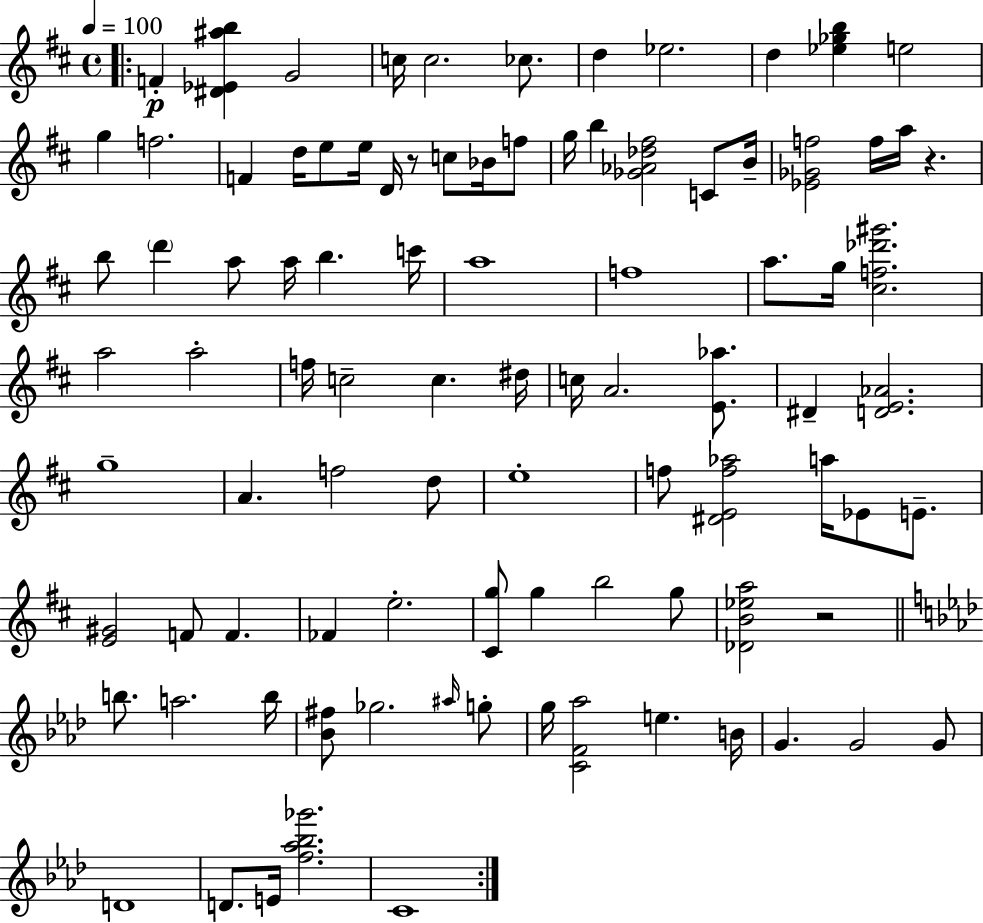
{
  \clef treble
  \time 4/4
  \defaultTimeSignature
  \key d \major
  \tempo 4 = 100
  \repeat volta 2 { \bar ".|:" f'4-.\p <dis' ees' ais'' b''>4 g'2 | c''16 c''2. ces''8. | d''4 ees''2. | d''4 <ees'' ges'' b''>4 e''2 | \break g''4 f''2. | f'4 d''16 e''8 e''16 d'16 r8 c''8 bes'16 f''8 | g''16 b''4 <ges' aes' des'' fis''>2 c'8 b'16-- | <ees' ges' f''>2 f''16 a''16 r4. | \break b''8 \parenthesize d'''4 a''8 a''16 b''4. c'''16 | a''1 | f''1 | a''8. g''16 <cis'' f'' des''' gis'''>2. | \break a''2 a''2-. | f''16 c''2-- c''4. dis''16 | c''16 a'2. <e' aes''>8. | dis'4-- <d' e' aes'>2. | \break g''1-- | a'4. f''2 d''8 | e''1-. | f''8 <dis' e' f'' aes''>2 a''16 ees'8 e'8.-- | \break <e' gis'>2 f'8 f'4. | fes'4 e''2.-. | <cis' g''>8 g''4 b''2 g''8 | <des' b' ees'' a''>2 r2 | \break \bar "||" \break \key aes \major b''8. a''2. b''16 | <bes' fis''>8 ges''2. \grace { ais''16 } g''8-. | g''16 <c' f' aes''>2 e''4. b'16 | g'4. g'2 g'8 | \break d'1 | d'8. e'16 <f'' aes'' bes'' ges'''>2. | c'1 | }
}